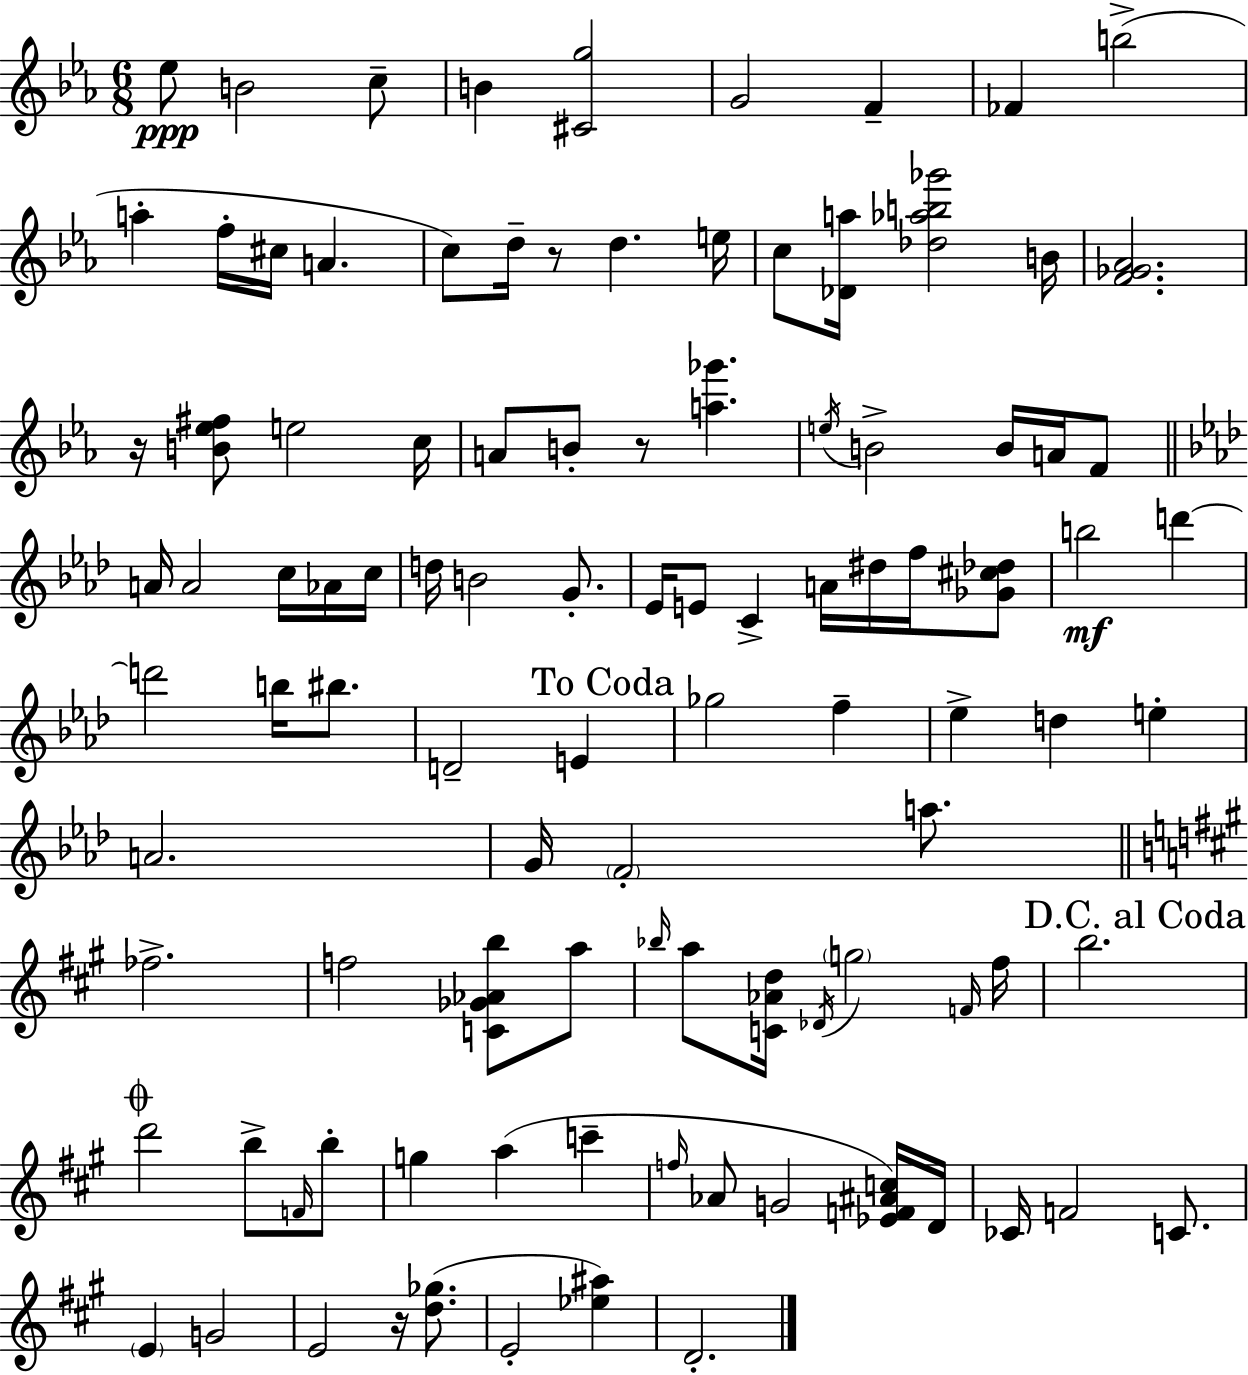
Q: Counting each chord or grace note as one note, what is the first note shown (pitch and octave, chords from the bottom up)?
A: Eb5